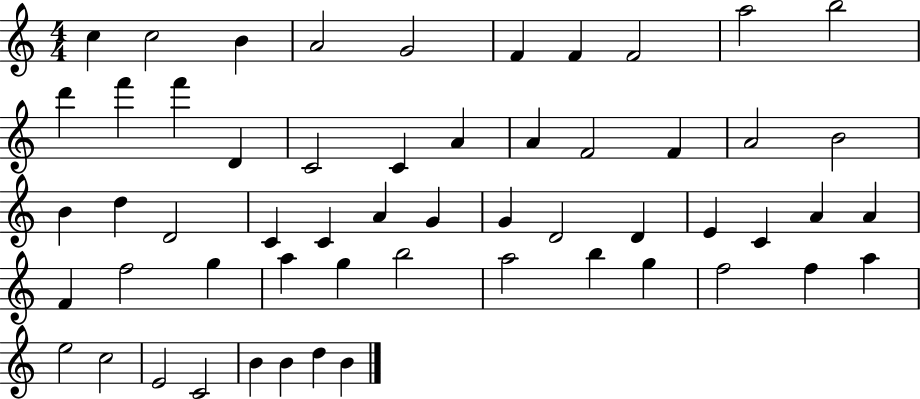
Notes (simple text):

C5/q C5/h B4/q A4/h G4/h F4/q F4/q F4/h A5/h B5/h D6/q F6/q F6/q D4/q C4/h C4/q A4/q A4/q F4/h F4/q A4/h B4/h B4/q D5/q D4/h C4/q C4/q A4/q G4/q G4/q D4/h D4/q E4/q C4/q A4/q A4/q F4/q F5/h G5/q A5/q G5/q B5/h A5/h B5/q G5/q F5/h F5/q A5/q E5/h C5/h E4/h C4/h B4/q B4/q D5/q B4/q